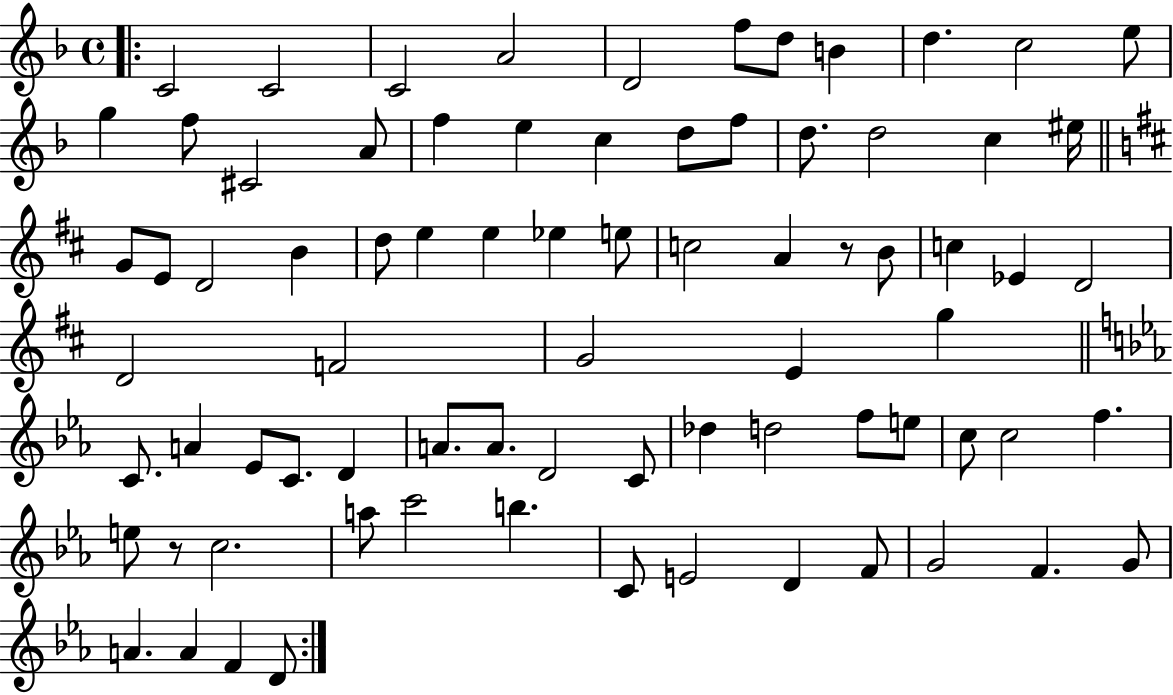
{
  \clef treble
  \time 4/4
  \defaultTimeSignature
  \key f \major
  \repeat volta 2 { \bar ".|:" c'2 c'2 | c'2 a'2 | d'2 f''8 d''8 b'4 | d''4. c''2 e''8 | \break g''4 f''8 cis'2 a'8 | f''4 e''4 c''4 d''8 f''8 | d''8. d''2 c''4 eis''16 | \bar "||" \break \key d \major g'8 e'8 d'2 b'4 | d''8 e''4 e''4 ees''4 e''8 | c''2 a'4 r8 b'8 | c''4 ees'4 d'2 | \break d'2 f'2 | g'2 e'4 g''4 | \bar "||" \break \key ees \major c'8. a'4 ees'8 c'8. d'4 | a'8. a'8. d'2 c'8 | des''4 d''2 f''8 e''8 | c''8 c''2 f''4. | \break e''8 r8 c''2. | a''8 c'''2 b''4. | c'8 e'2 d'4 f'8 | g'2 f'4. g'8 | \break a'4. a'4 f'4 d'8 | }
}